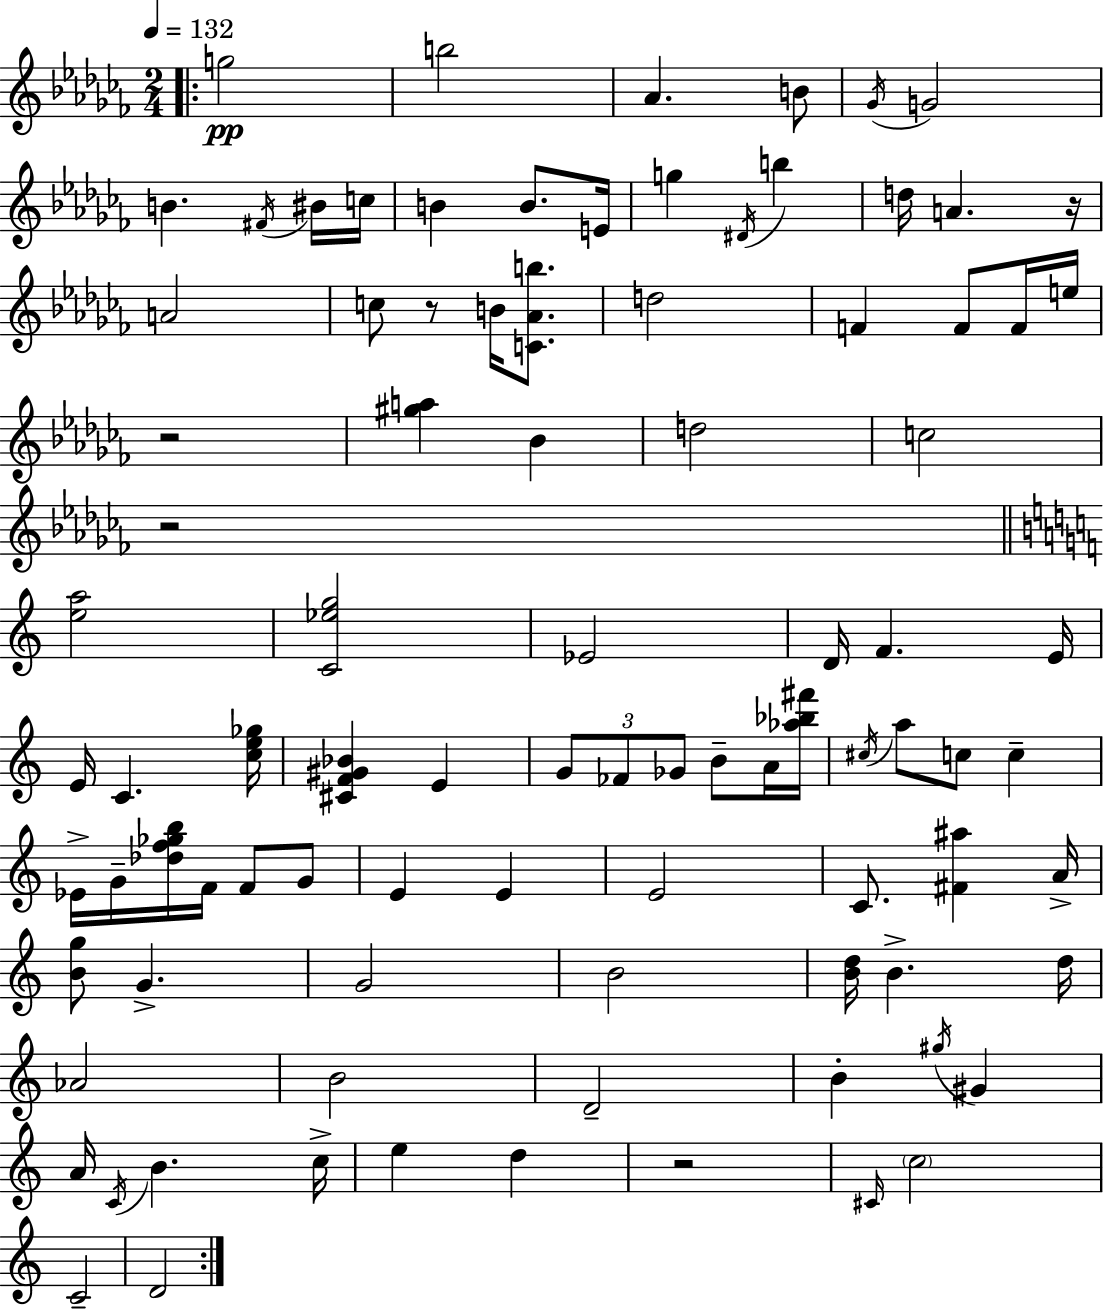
X:1
T:
M:2/4
L:1/8
Q:1/4=132
K:Abm
|: !pp!=g4 | =b4 | A3 =B | {/G/2} =G4 |
=B3 {/^F/2} ^B/2 =c/2 | =B2 =B3/2 =E/2 | =g2 {/^D/2} =b2 | =d/2 =A3 z/2 |
=A4 | =c z =B/2 [=CA=b]3/2 | =d4 | =F2 =F =F/2 =e/2 |
z4 | [^g=a]2 B2 | =d4 | =c4 |
z4 ||
K:C
[ea]4 | [C_eg]4 | _E4 | D/2 F3 E/2 |
E/2 C3 [ce_g]/2 | [^CF^G_B]2 E2 | (3G _F _G !tenuto!B A/2 [_a_b^f']/2 | {/^c/2} a =c !tenuto!=c2 |
!accent!_E/2 !tenuto!G/2 [_df_gb]/2 F/2 F =G | E2 E2 | E4 | C3/2 [^F^a]2 !accent!=A/2 |
[Bg] !accent!G3 | G4 | B4 | [Bd]/2 !accent!B3 d/2 |
_A4 | B4 | !tenuto!D4 | .B2 {/^g/2} ^G2 |
A/2 {/C/2} B3 !accent!c/2 | e2 d2 | z4 | {^C/2} =c4 |
!tenuto!C4 | D4 :|